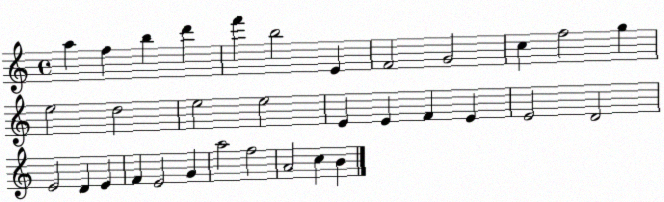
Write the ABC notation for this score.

X:1
T:
M:C
L:1/8
K:C
a2 f2 b2 d'2 | f'2 b4 E2 | F4 G4 | c2 f4 g2 |
e4 d4 | e4 e4 | E2 E2 F2 E2 | E4 D4 |
E4 D2 E2 | F2 E4 G2 | a4 f4 | A4 c2 B2 |]